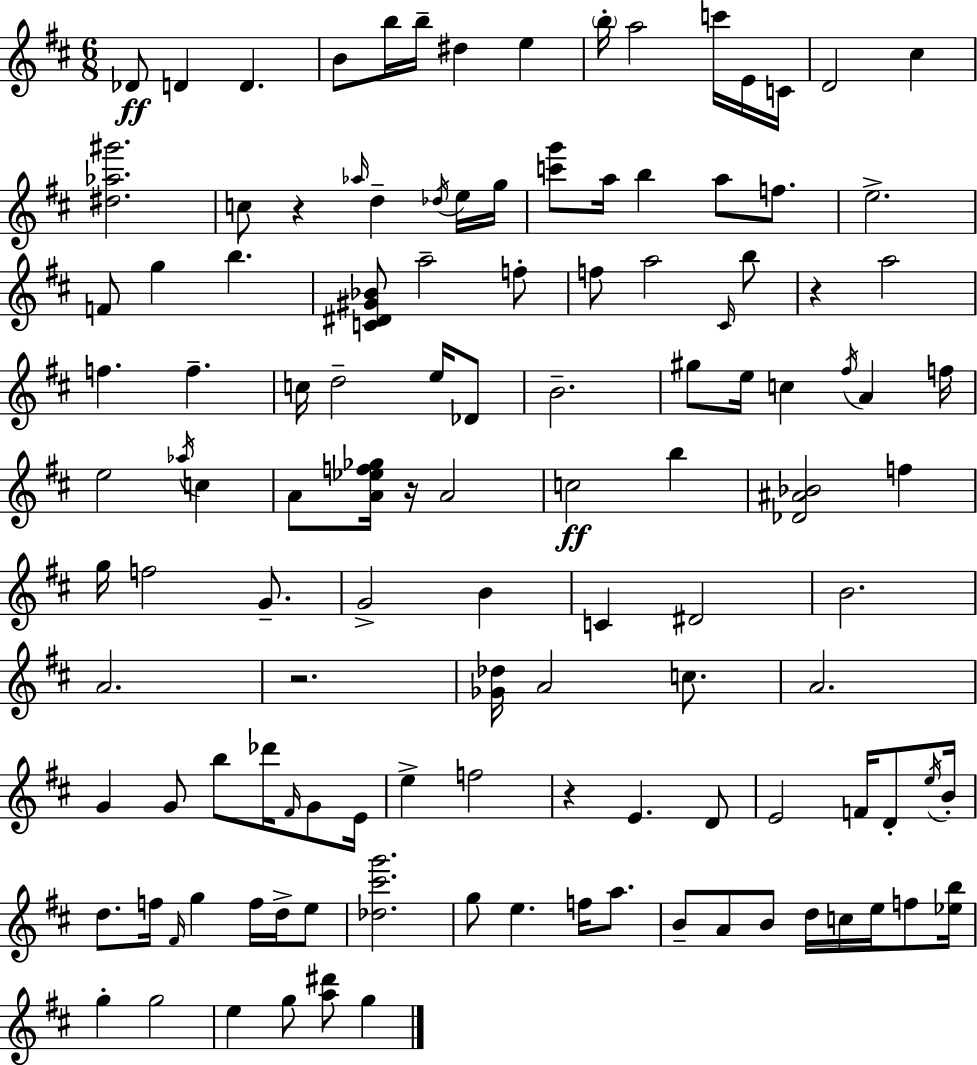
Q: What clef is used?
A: treble